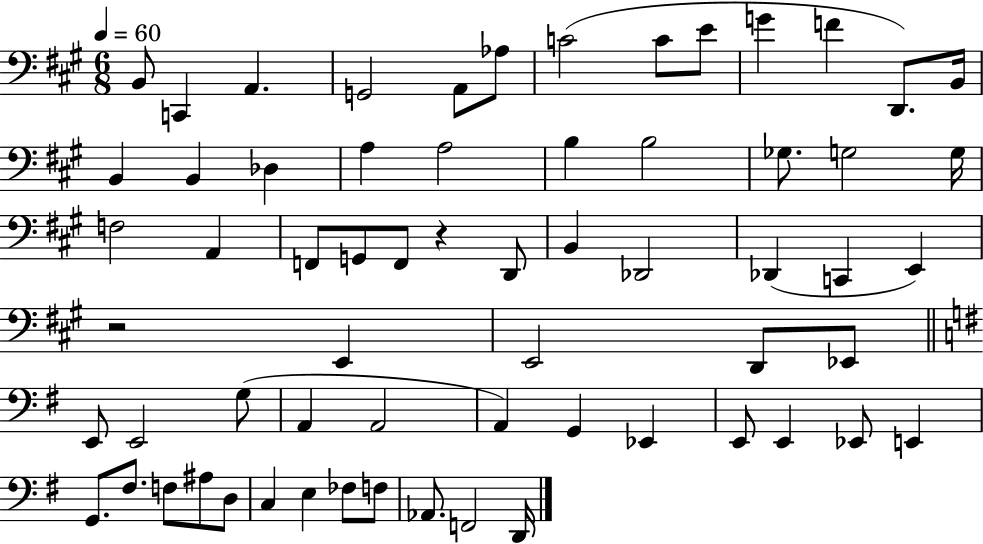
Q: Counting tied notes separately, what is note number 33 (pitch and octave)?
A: C2